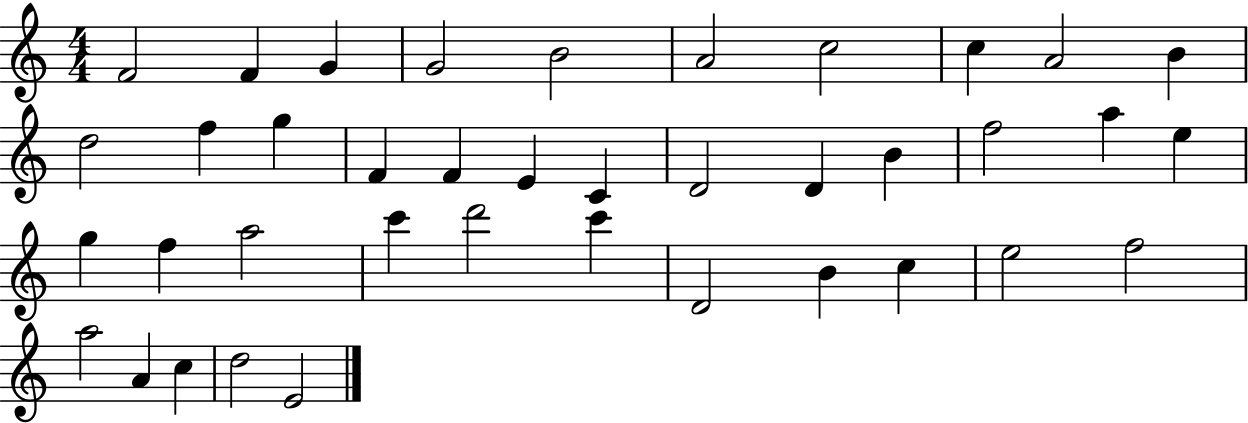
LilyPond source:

{
  \clef treble
  \numericTimeSignature
  \time 4/4
  \key c \major
  f'2 f'4 g'4 | g'2 b'2 | a'2 c''2 | c''4 a'2 b'4 | \break d''2 f''4 g''4 | f'4 f'4 e'4 c'4 | d'2 d'4 b'4 | f''2 a''4 e''4 | \break g''4 f''4 a''2 | c'''4 d'''2 c'''4 | d'2 b'4 c''4 | e''2 f''2 | \break a''2 a'4 c''4 | d''2 e'2 | \bar "|."
}